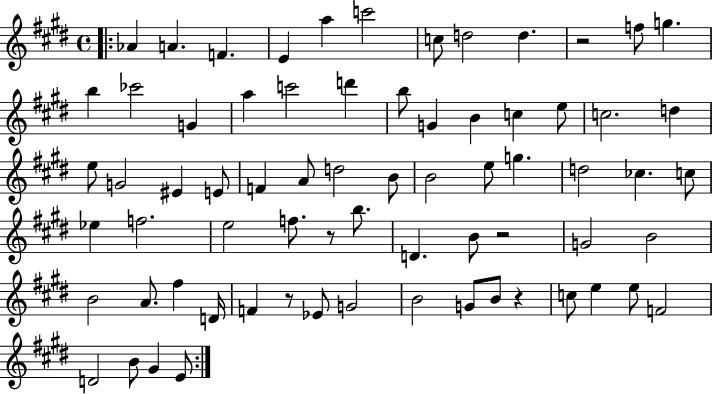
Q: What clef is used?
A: treble